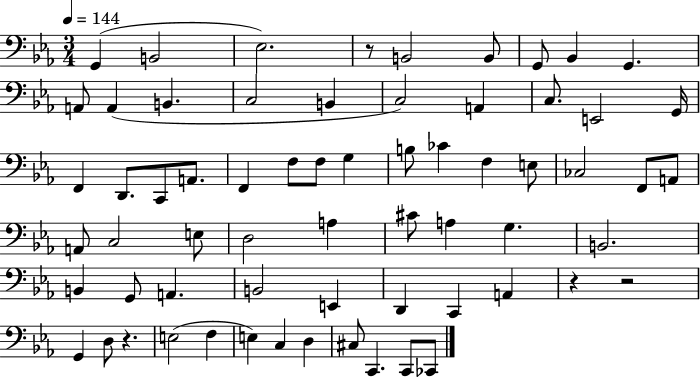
G2/q B2/h Eb3/h. R/e B2/h B2/e G2/e Bb2/q G2/q. A2/e A2/q B2/q. C3/h B2/q C3/h A2/q C3/e. E2/h G2/s F2/q D2/e. C2/e A2/e. F2/q F3/e F3/e G3/q B3/e Cb4/q F3/q E3/e Cb3/h F2/e A2/e A2/e C3/h E3/e D3/h A3/q C#4/e A3/q G3/q. B2/h. B2/q G2/e A2/q. B2/h E2/q D2/q C2/q A2/q R/q R/h G2/q D3/e R/q. E3/h F3/q E3/q C3/q D3/q C#3/e C2/q. C2/e Cb2/e